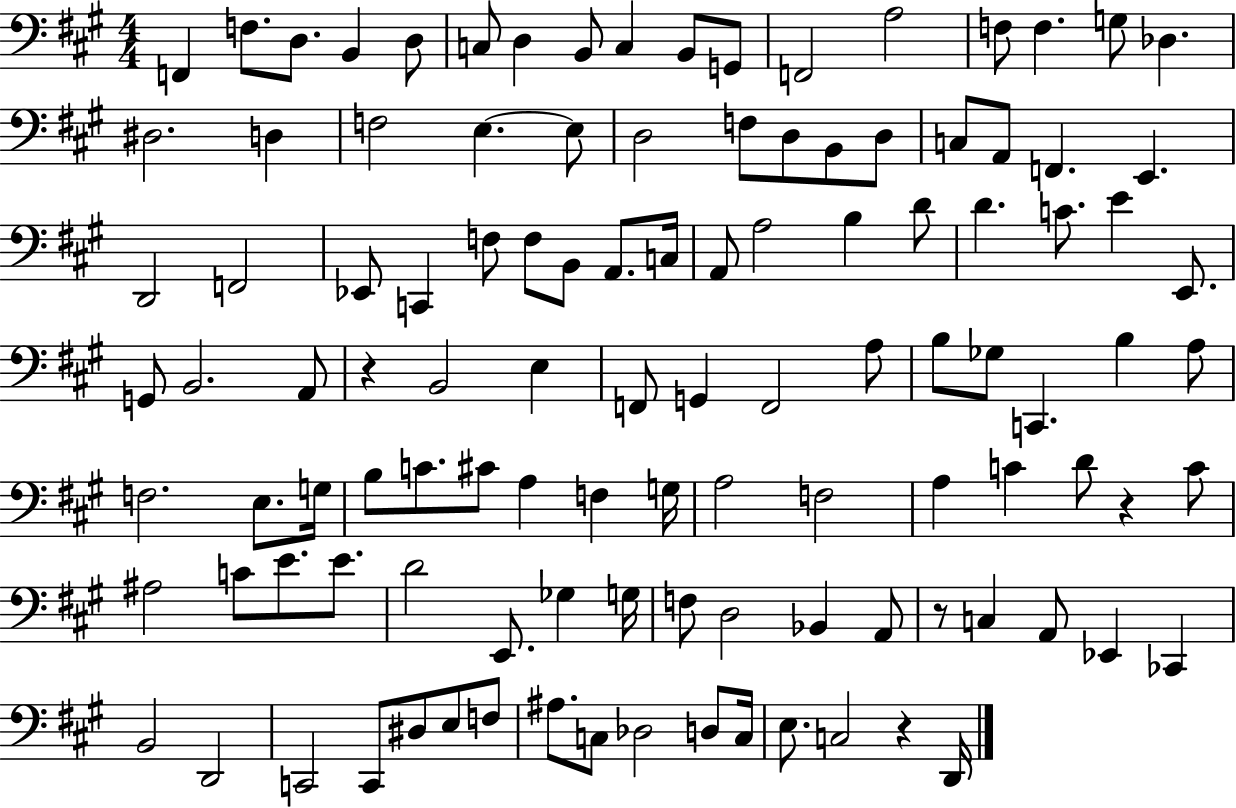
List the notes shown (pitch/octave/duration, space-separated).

F2/q F3/e. D3/e. B2/q D3/e C3/e D3/q B2/e C3/q B2/e G2/e F2/h A3/h F3/e F3/q. G3/e Db3/q. D#3/h. D3/q F3/h E3/q. E3/e D3/h F3/e D3/e B2/e D3/e C3/e A2/e F2/q. E2/q. D2/h F2/h Eb2/e C2/q F3/e F3/e B2/e A2/e. C3/s A2/e A3/h B3/q D4/e D4/q. C4/e. E4/q E2/e. G2/e B2/h. A2/e R/q B2/h E3/q F2/e G2/q F2/h A3/e B3/e Gb3/e C2/q. B3/q A3/e F3/h. E3/e. G3/s B3/e C4/e. C#4/e A3/q F3/q G3/s A3/h F3/h A3/q C4/q D4/e R/q C4/e A#3/h C4/e E4/e. E4/e. D4/h E2/e. Gb3/q G3/s F3/e D3/h Bb2/q A2/e R/e C3/q A2/e Eb2/q Cb2/q B2/h D2/h C2/h C2/e D#3/e E3/e F3/e A#3/e. C3/e Db3/h D3/e C3/s E3/e. C3/h R/q D2/s